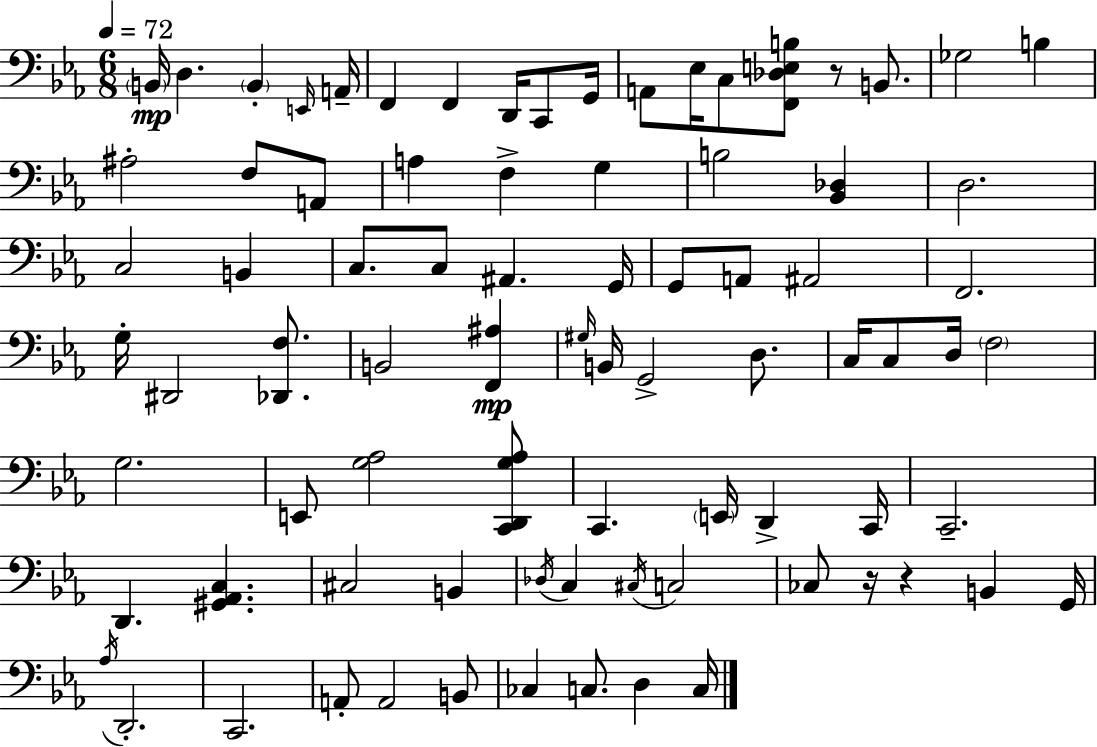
X:1
T:
M:6/8
L:1/8
Q:1/4=72
K:Eb clef=bass
!mp!=B,,/2 D,3 .=B,,2 {=E,,/2} !tenuto!=A,,/2 | F,,2 F,,2 D,,/2 C,, G,,/2 | =A,, E,/2 C, [F,,_D,=E,=B,] z =B,,3/2 | _G,4 =B,2 |
.^A,4 F, =A,, | =A,2 !accent!F,2 G,2 | =B,4 [_B,,_D,]2 | D,6 |
C,4 =B,,2 | C,3/2 C, ^A,,3 G,,/2 | G,, =A,, ^A,,4 | F,,6 |
.G,/2 ^D,,4 [_D,,F,]3/2 | =B,,4 !mp![F,,^A,]2 | {^G,/2} =B,,/2 !accent!=G,,4 D,3/2 | C,/2 C, D,/2 F,4 |
G,6 | =E,, [G,A,]4 [C,,D,,G,A,] | C,,3 =E,,/2 !accent!D,,2 C,,/2 | !tenuto!C,,6 |
D,,3 [^G,,A,,C,]3 | ^C,4 =B,,2 | {/_D,/2} C,2 {/^C,/2} =C,4 | _C, z/2 z2 =B,,2 G,,/2 |
{/A,/2} .D,,6 | C,,6 | .=A,, =A,,4 =B,, | _C,2 =C,3/2 D,2 =C,/2 |]